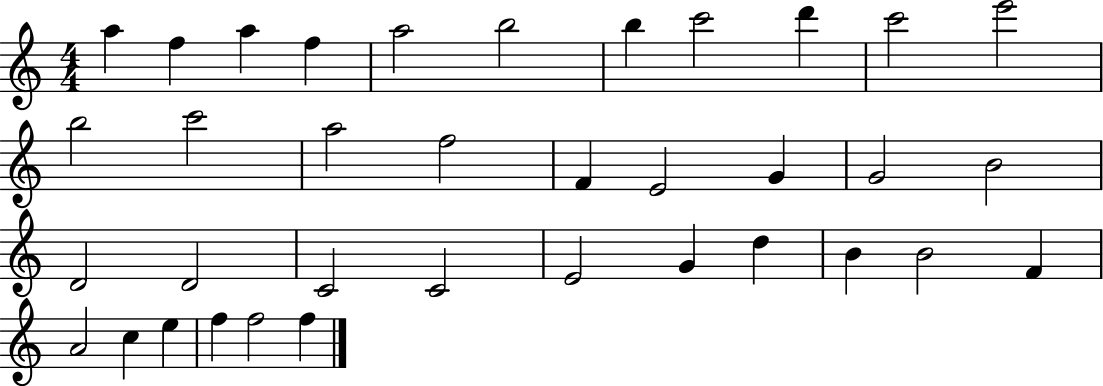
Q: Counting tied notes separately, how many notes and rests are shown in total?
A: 36